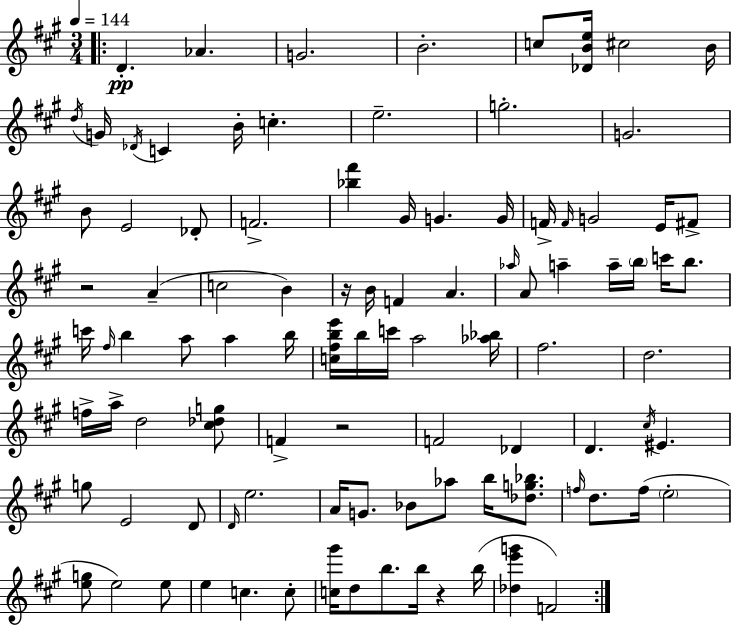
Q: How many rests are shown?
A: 4